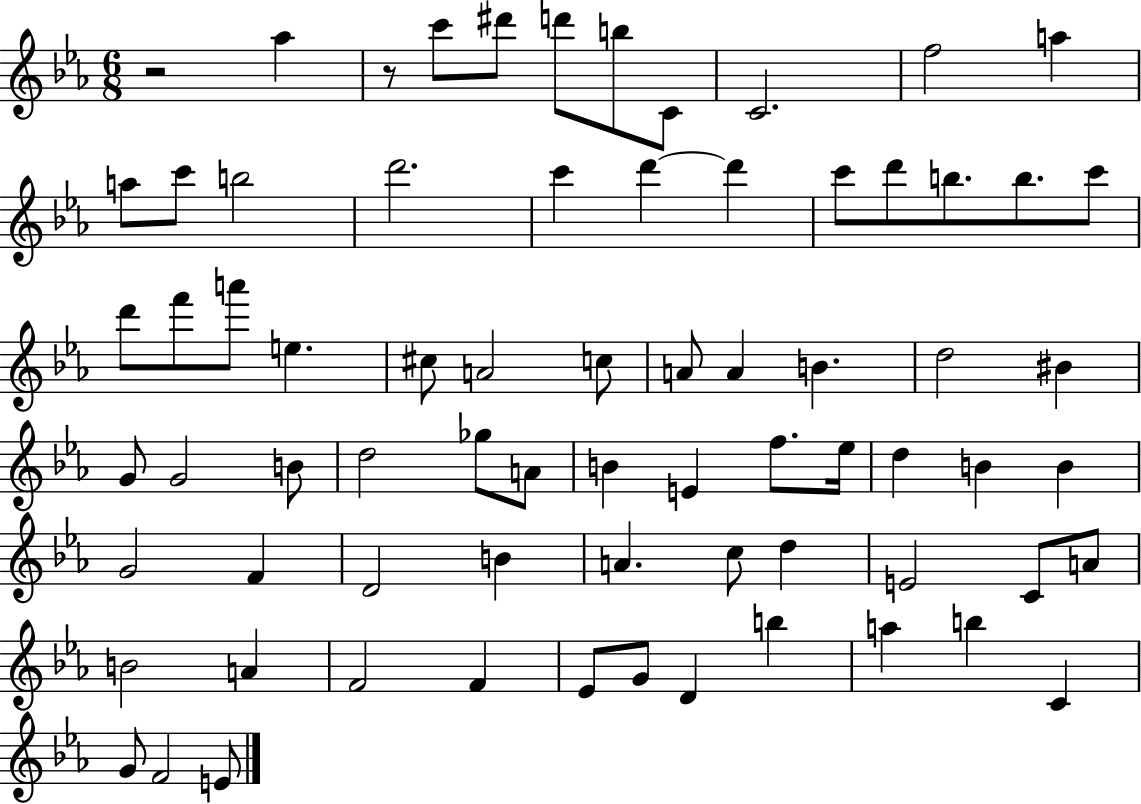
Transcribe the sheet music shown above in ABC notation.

X:1
T:
M:6/8
L:1/8
K:Eb
z4 a2 | z c' ^d' =d' =b C | C6 | f4 =a2 |
=a c' =b4 | d'6 | c'2 d'2- d'2 | c' d' =b3/2 =b3/2 c' |
d' f' =a' =e3 | ^c =A4 =c | =A =A2 =B3 | d4 ^B2 |
G G4 =B | d4 _g =A | =B2 =E2 f3/2 _e/2 | d2 =B2 =B2 |
G4 F2 | D4 =B2 | =A3 c d2 | =E4 C =A |
=B4 =A2 | F4 F2 | E G D2 =b2 | =a2 =b2 C2 |
G F4 =E |]